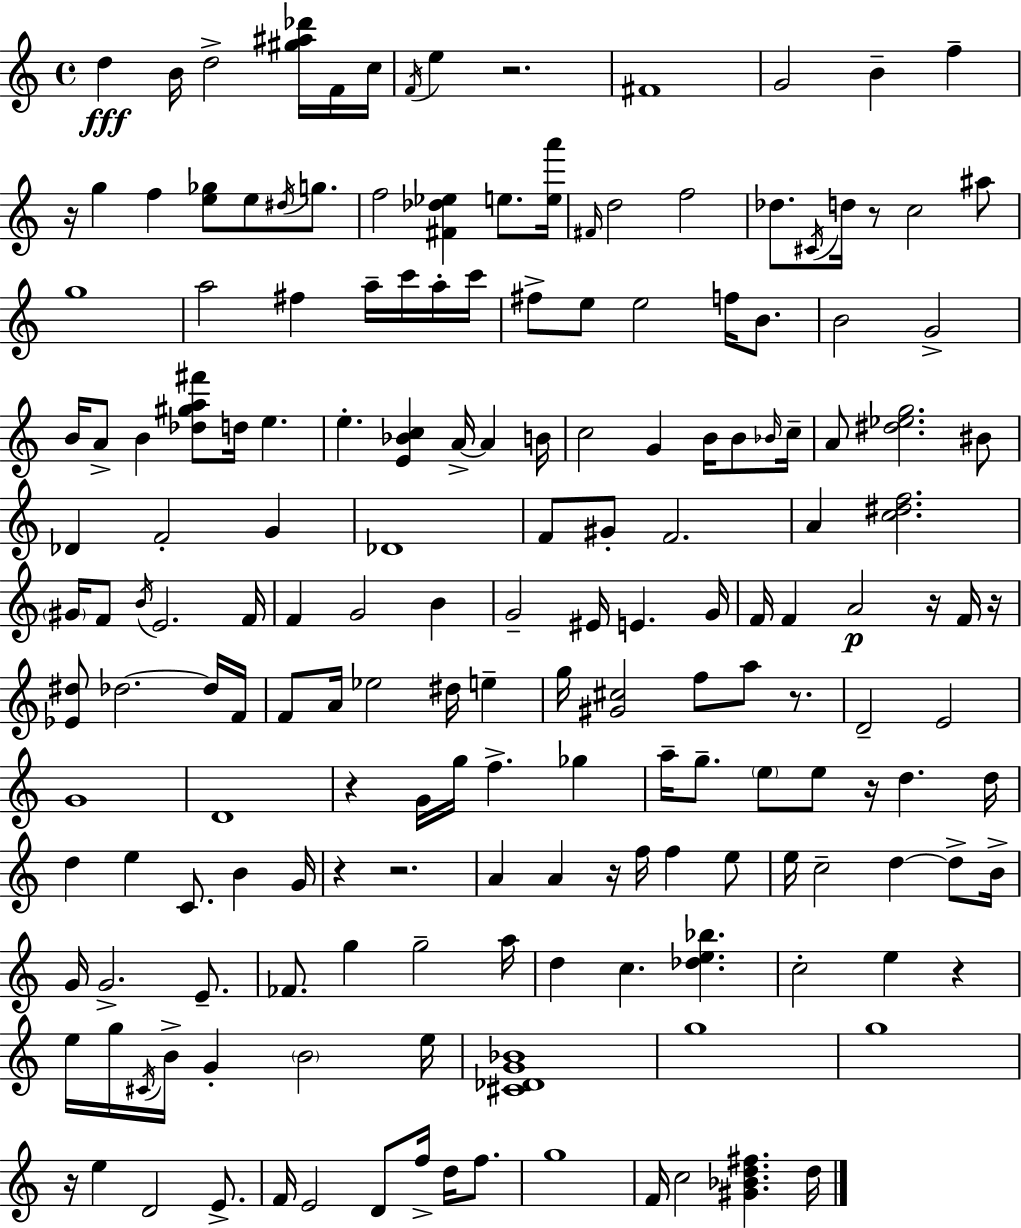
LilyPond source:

{
  \clef treble
  \time 4/4
  \defaultTimeSignature
  \key a \minor
  d''4\fff b'16 d''2-> <gis'' ais'' des'''>16 f'16 c''16 | \acciaccatura { f'16 } e''4 r2. | fis'1 | g'2 b'4-- f''4-- | \break r16 g''4 f''4 <e'' ges''>8 e''8 \acciaccatura { dis''16 } g''8. | f''2 <fis' des'' ees''>4 e''8. <e'' a'''>16 | \grace { fis'16 } d''2 f''2 | des''8. \acciaccatura { cis'16 } d''16 r8 c''2 ais''8 | \break g''1 | a''2 fis''4 a''16-- c'''16 a''16-. c'''16 | fis''8-> e''8 e''2 f''16 b'8. | b'2 g'2-> | \break b'16 a'8-> b'4 <des'' gis'' a'' fis'''>8 d''16 e''4. | e''4.-. <e' bes' c''>4 a'16->~ a'4 b'16 | c''2 g'4 b'16 b'8 \grace { bes'16 } c''16-- | a'8 <dis'' ees'' g''>2. bis'8 | \break des'4 f'2-. g'4 | des'1 | f'8 gis'8-. f'2. | a'4 <c'' dis'' f''>2. | \break \parenthesize gis'16 f'8 \acciaccatura { b'16 } e'2. f'16 | f'4 g'2 b'4 | g'2-- eis'16 e'4. g'16 | f'16 f'4 a'2\p r16 f'16 r16 | \break <ees' dis''>8 des''2.~ des''16 f'16 | f'8 a'16 ees''2 dis''16 e''4-- | g''16 <gis' cis''>2 f''8 a''8 r8. | d'2-- e'2 | \break g'1 | d'1 | r4 g'16 g''16 f''4.-> ges''4 | a''16-- g''8.-- \parenthesize e''8 e''8 r16 d''4. d''16 | \break d''4 e''4 c'8. b'4 g'16 | r4 r2. | a'4 a'4 r16 f''16 f''4 e''8 | e''16 c''2-- d''4~ d''8-> b'16-> | \break g'16 g'2.-> e'8.-- | fes'8. g''4 g''2-- a''16 | d''4 c''4. <des'' e'' bes''>4. | c''2-. e''4 r4 | \break e''16 g''16 \acciaccatura { cis'16 } b'16-> g'4-. \parenthesize b'2 e''16 | <cis' des' g' bes'>1 | g''1 | g''1 | \break r16 e''4 d'2 e'8.-> | f'16 e'2 d'8 f''16-> d''16 f''8. | g''1 | f'16 c''2 <gis' bes' d'' fis''>4. d''16 | \break \bar "|."
}